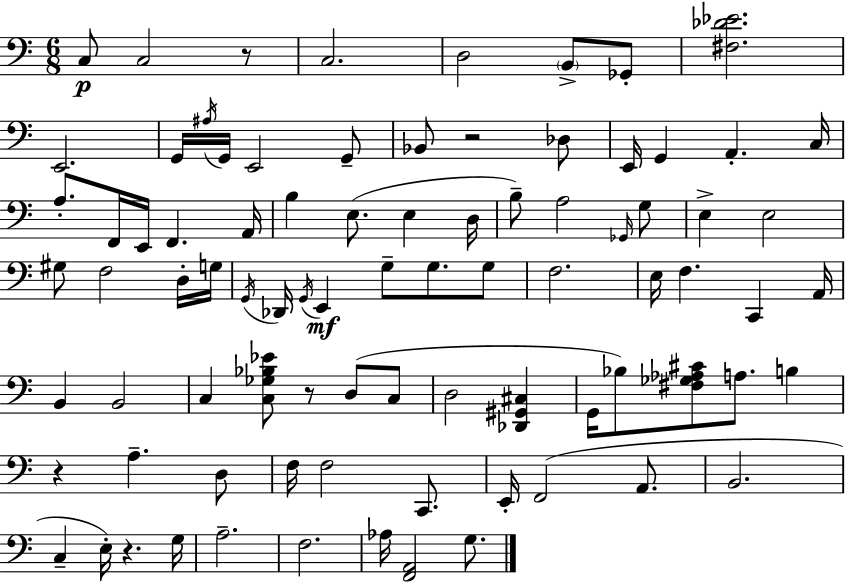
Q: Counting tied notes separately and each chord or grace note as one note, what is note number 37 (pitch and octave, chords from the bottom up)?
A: D3